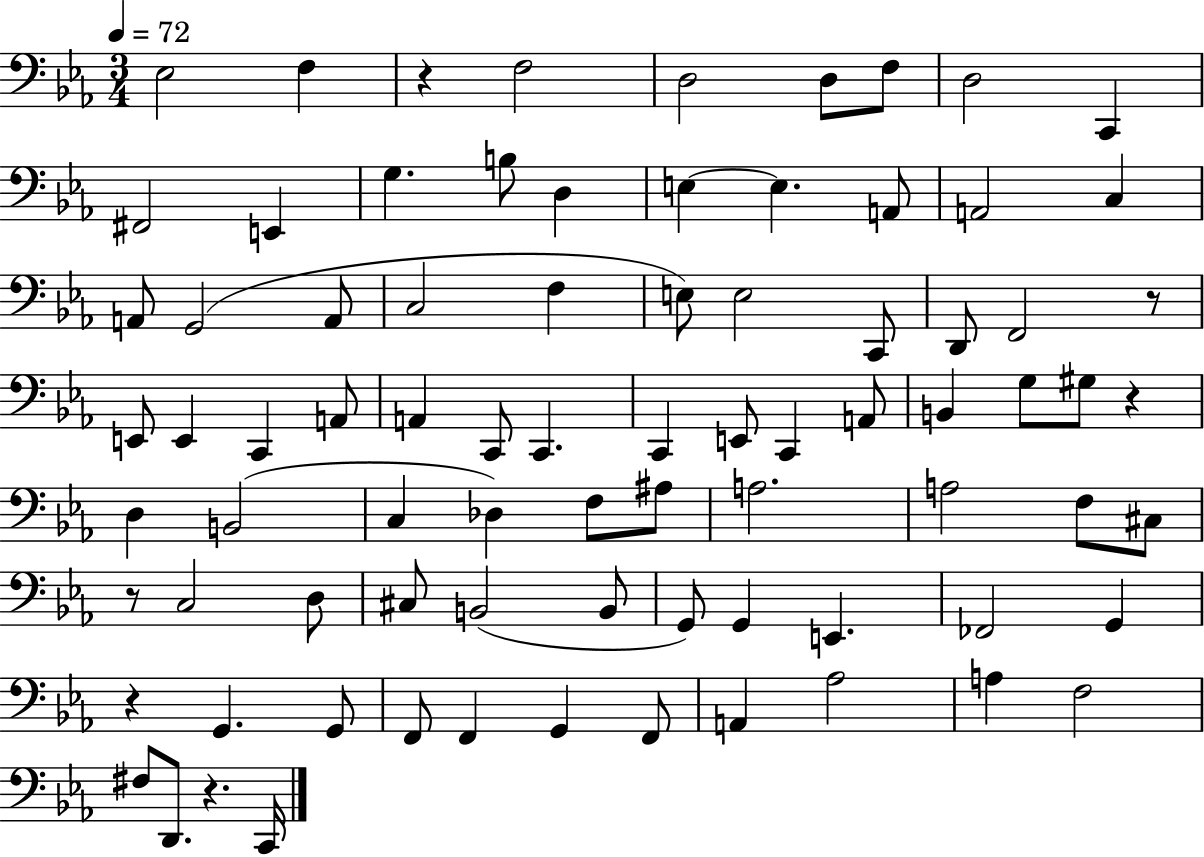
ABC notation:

X:1
T:
M:3/4
L:1/8
Q:1/4=72
K:Eb clef=bass
E,4 F,2 | z2 F,4 | D,4 D, F, | D,4 C,,2 |
^F,,4 =E,,2 | G,3 =B, D,2 | =E,2- =E,3 =A,, | =A,,4 C,2 |
=A,, (G,,4 =A,, | C,4 F,2 | =E,) =E,4 C,, | D,, F,,4 z |
=E,, =E,,2 C,,2 =A,, | =A,,2 C,, C,,3 | C,,2 =E,, C,,2 =A,, | =B,,2 G, ^G, z2 |
D,2 (=B,,4 | C,2 _D,2) F, ^A, | =A,6 | =A,4 F, ^C, |
z C,4 D, | ^C, (=B,,4 =B,, | G,,) G,,2 =E,,3 | _F,,4 G,,2 |
z2 G,,3 G,, | F,, F,,2 G,,2 F,, | =A,,2 _A,4 | =A,2 F,4 |
^F, D,,3/2 z3 C,,/2 |]